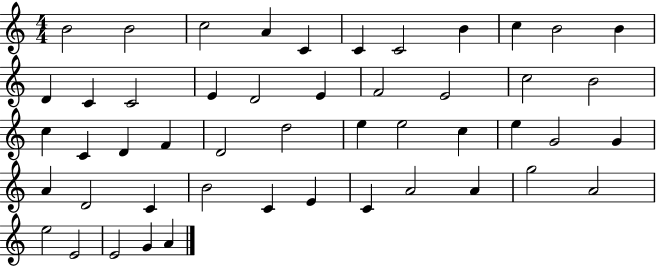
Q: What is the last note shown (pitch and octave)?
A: A4